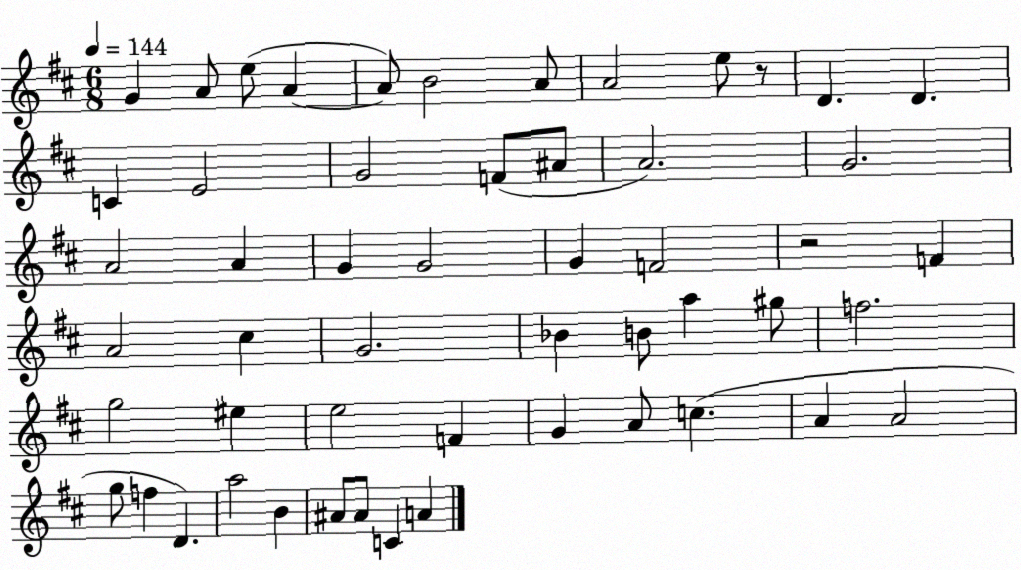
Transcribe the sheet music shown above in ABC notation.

X:1
T:
M:6/8
L:1/8
Q:1/4=144
K:D
G2 A (e A2- | A) B4 A | A4 e z | D3 D3 |
=C2 E4 | G4 (=F ^A | A6) | G6 |
A4 A2 | G2 G4 | G2 =F4 | z4 =F2 |
A4 c2 | G6 | _B2 =B a2 ^g | =f6 |
g4 ^e2 | e4 =F2 | G2 A (=c3 | A2 A4 |
g =f2 D3) | a4 B2 | ^A ^A =C2 =A2 |]